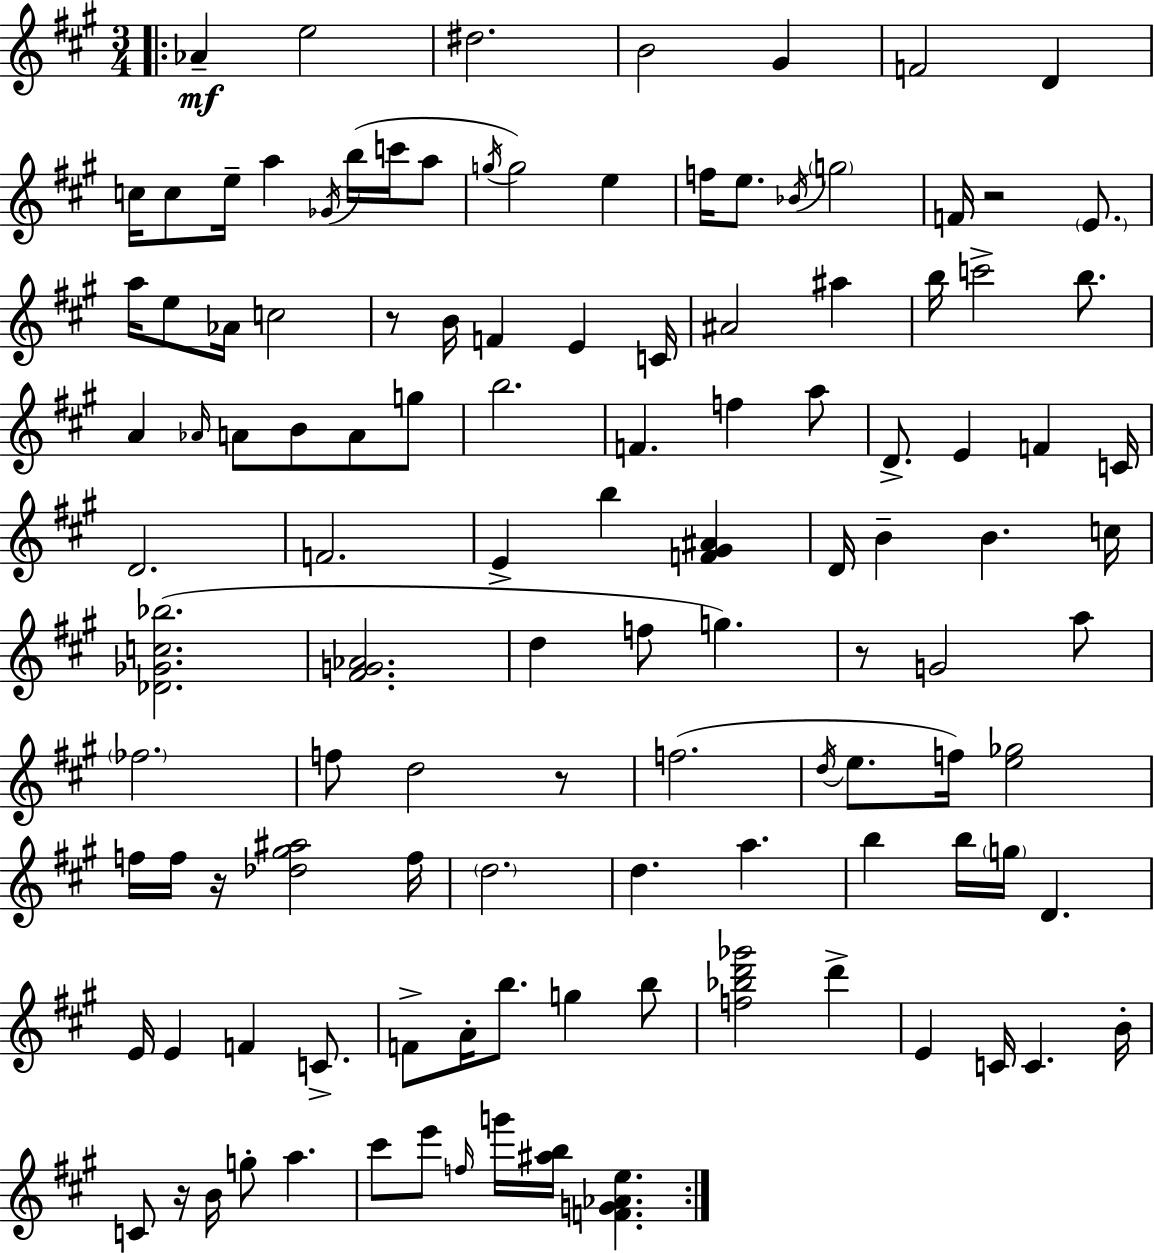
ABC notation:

X:1
T:
M:3/4
L:1/8
K:A
|: !mf!!tenuto!_A2 e4 | ^d6 | B4 G2 | =F4 D2 |
=c/2 =c !tenuto!e/2 a2 {/_G/2} (b/2 =c'/2 a | {/=g/2} =g4) e2 | =f/2 e3/2 {/_B/2} =g4 | =F/2 z4 E3/2 |
a/2 e _A/2 =c4 | z B/2 =F2 E2 =C/2 | ^A4 ^a2 | b/2 !accent!=c'4 b3/2 |
A2 {_A/2} =A B =A =g | b6 | =F3 =f2 a | !accent!D3/2 E2 =F2 =C/2 |
D6 | =F6 | !accent!E2 b2 [=FG^A]2 | D/2 !tenuto!B2 B3 =c/2 |
([_D_G=c_b]6 | [F=G_A]6 | d2 =f =g3) | z =G4 a |
_f6 | =f d4 z | (=f6 | {/d/2} e3/2 =f/2) [e_g]4 |
=f/2 =f/2 z/2 [_dg^a]4 =f/2 | d6 | d3 a3 | b2 b/2 =g/2 D3 |
E/2 E2 =F2 !accent!=C3/2 | !accent!=F .A/2 b3/2 =g2 b | [=f_bd'_g']4 !accent!d'2 | E2 =C/2 =C3 .B/2 |
=C z/2 B/2 .=g a3 | c' e' {=f/2} =g'/2 [^ab]/2 [=F=G_Ae]3 :|